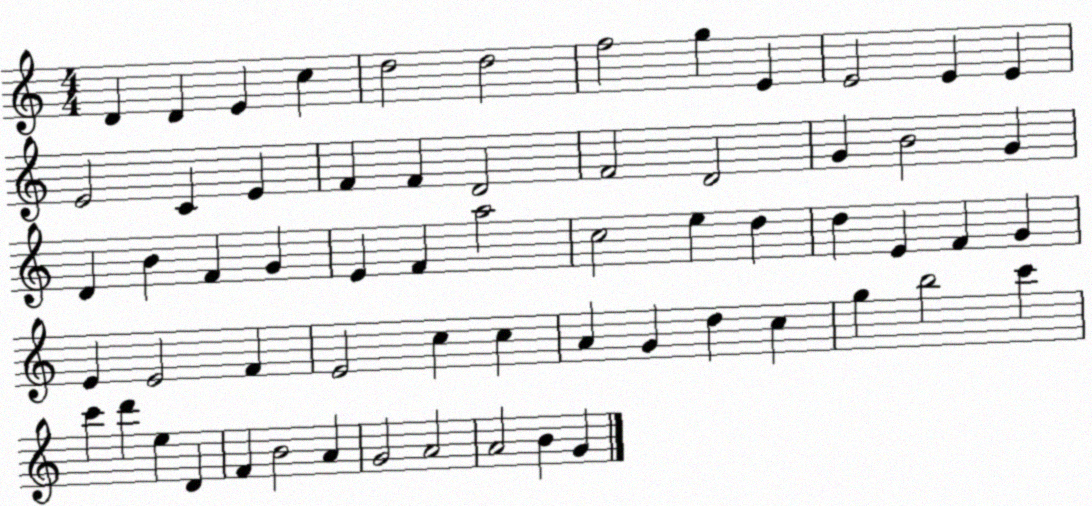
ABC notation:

X:1
T:
M:4/4
L:1/8
K:C
D2 D2 E2 c2 | d4 d4 | f4 g2 E2 | E4 E2 E2 |
E4 C2 E2 | F2 F2 D4 | F4 D4 | G2 B4 G2 |
D2 B2 F2 G2 | E2 F2 a4 | c4 e2 d2 | d2 E2 F2 G2 |
E2 E4 F2 | E4 c2 c2 | A2 G2 d2 c2 | g2 b4 c'2 |
c'2 d'2 e2 D2 | F2 B4 A2 | G4 A4 | A4 B2 G2 |]